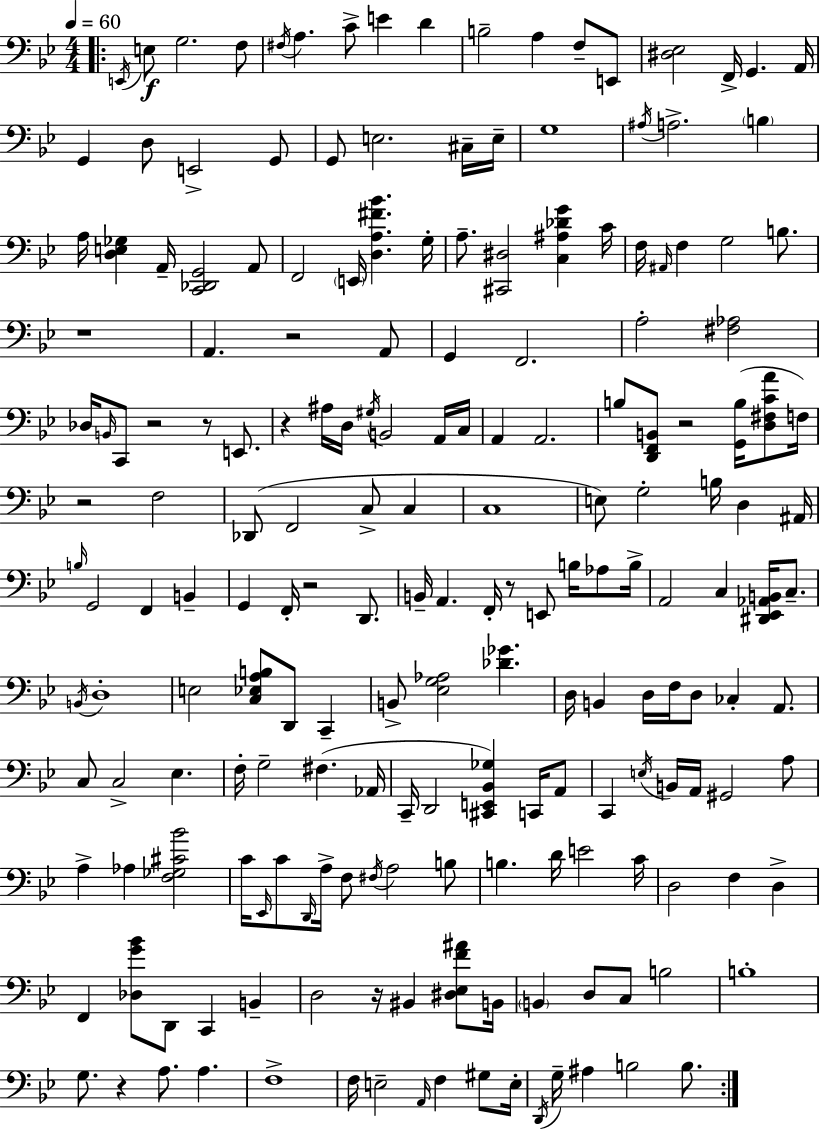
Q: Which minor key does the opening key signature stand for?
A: G minor